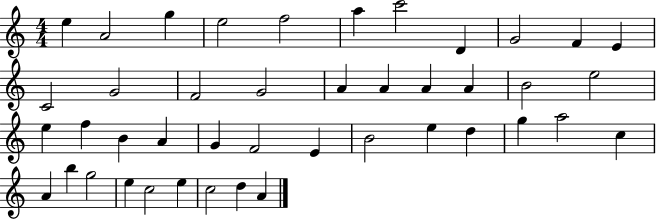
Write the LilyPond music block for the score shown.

{
  \clef treble
  \numericTimeSignature
  \time 4/4
  \key c \major
  e''4 a'2 g''4 | e''2 f''2 | a''4 c'''2 d'4 | g'2 f'4 e'4 | \break c'2 g'2 | f'2 g'2 | a'4 a'4 a'4 a'4 | b'2 e''2 | \break e''4 f''4 b'4 a'4 | g'4 f'2 e'4 | b'2 e''4 d''4 | g''4 a''2 c''4 | \break a'4 b''4 g''2 | e''4 c''2 e''4 | c''2 d''4 a'4 | \bar "|."
}